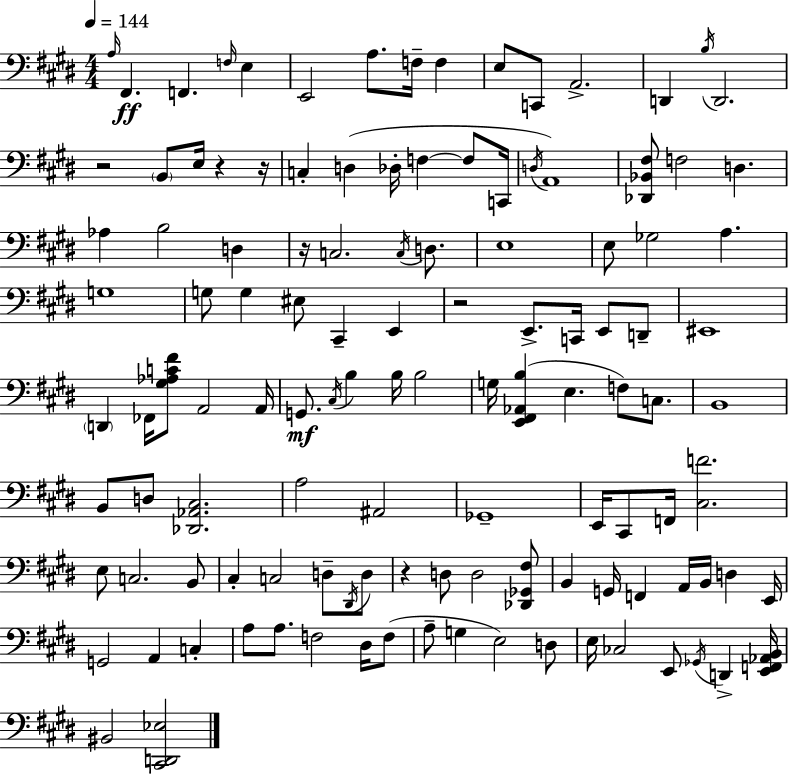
{
  \clef bass
  \numericTimeSignature
  \time 4/4
  \key e \major
  \tempo 4 = 144
  \grace { a16 }\ff fis,4. f,4. \grace { f16 } e4 | e,2 a8. f16-- f4 | e8 c,8 a,2.-> | d,4 \acciaccatura { b16 } d,2. | \break r2 \parenthesize b,8 e16 r4 r16 | c4-. d4( des16-. f4~ f8 c,16 | \acciaccatura { d16 }) a,1 | <des, bes, fis>8 f2 d4. | \break aes4 b2 d4 | r16 c2. \acciaccatura { c16 } d8. | e1 | e8 ges2 a4. | \break g1 | g8 g4 eis8 cis,4-- e,4 | r2 e,8.-> c,16 e,8 d,8-- | eis,1 | \break \parenthesize d,4 fes,16 <gis aes c' fis'>8 a,2 a,16 | g,8.\mf \acciaccatura { cis16 } b4 b16 b2 | g16 <e, fis, aes, b>4( e4. f8) c8. | b,1 | \break b,8 d8 <des, aes, cis>2. | a2 ais,2 | ges,1-- | e,16 cis,8 f,16 <cis f'>2. | \break e8 c2. b,8 | cis4-. c2 d8-- \acciaccatura { dis,16 } d8 | r4 d8 d2 <des, ges, fis>8 | b,4 g,16 f,4 a,16 b,16 d4 e,16 | \break g,2 a,4 c4-. | a8 a8. f2 dis16 f8( | a8-- g4 e2) d8 | e16 ces2 e,8 \acciaccatura { ges,16 } d,4-> <e, f, aes, b,>16 | \break bis,2 <cis, d, ees>2 | \bar "|."
}